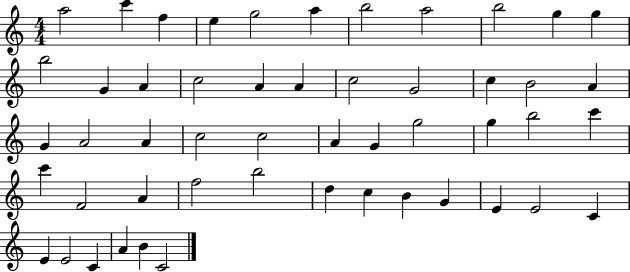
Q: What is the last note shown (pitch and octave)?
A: C4